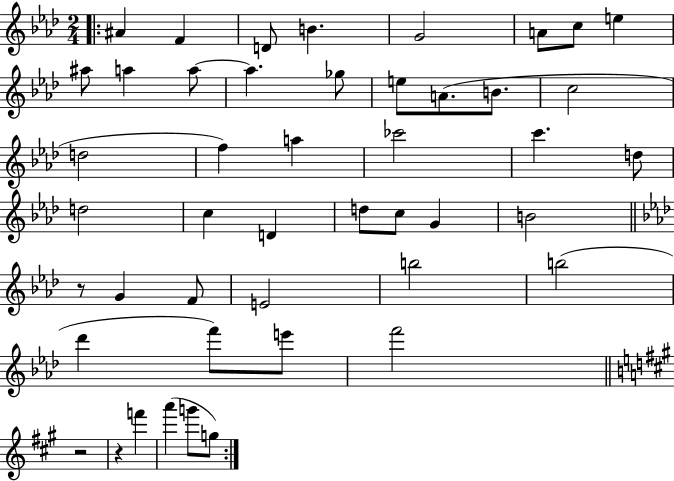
{
  \clef treble
  \numericTimeSignature
  \time 2/4
  \key aes \major
  \repeat volta 2 { \bar ".|:" ais'4 f'4 | d'8 b'4. | g'2 | a'8 c''8 e''4 | \break ais''8 a''4 a''8~ | a''4. ges''8 | e''8 a'8.( b'8. | c''2 | \break d''2 | f''4) a''4 | ces'''2 | c'''4. d''8 | \break d''2 | c''4 d'4 | d''8 c''8 g'4 | b'2 | \break \bar "||" \break \key aes \major r8 g'4 f'8 | e'2 | b''2 | b''2( | \break des'''4 f'''8) e'''8 | f'''2 | \bar "||" \break \key a \major r2 | r4 f'''4 | a'''4( g'''8 g''8) | }
}